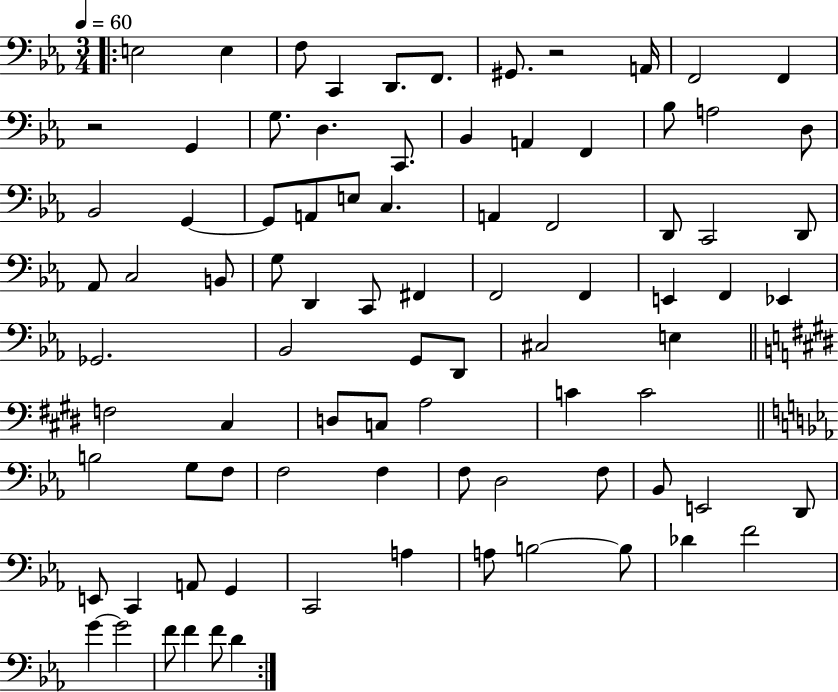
E3/h E3/q F3/e C2/q D2/e. F2/e. G#2/e. R/h A2/s F2/h F2/q R/h G2/q G3/e. D3/q. C2/e. Bb2/q A2/q F2/q Bb3/e A3/h D3/e Bb2/h G2/q G2/e A2/e E3/e C3/q. A2/q F2/h D2/e C2/h D2/e Ab2/e C3/h B2/e G3/e D2/q C2/e F#2/q F2/h F2/q E2/q F2/q Eb2/q Gb2/h. Bb2/h G2/e D2/e C#3/h E3/q F3/h C#3/q D3/e C3/e A3/h C4/q C4/h B3/h G3/e F3/e F3/h F3/q F3/e D3/h F3/e Bb2/e E2/h D2/e E2/e C2/q A2/e G2/q C2/h A3/q A3/e B3/h B3/e Db4/q F4/h G4/q G4/h F4/e F4/q F4/e D4/q